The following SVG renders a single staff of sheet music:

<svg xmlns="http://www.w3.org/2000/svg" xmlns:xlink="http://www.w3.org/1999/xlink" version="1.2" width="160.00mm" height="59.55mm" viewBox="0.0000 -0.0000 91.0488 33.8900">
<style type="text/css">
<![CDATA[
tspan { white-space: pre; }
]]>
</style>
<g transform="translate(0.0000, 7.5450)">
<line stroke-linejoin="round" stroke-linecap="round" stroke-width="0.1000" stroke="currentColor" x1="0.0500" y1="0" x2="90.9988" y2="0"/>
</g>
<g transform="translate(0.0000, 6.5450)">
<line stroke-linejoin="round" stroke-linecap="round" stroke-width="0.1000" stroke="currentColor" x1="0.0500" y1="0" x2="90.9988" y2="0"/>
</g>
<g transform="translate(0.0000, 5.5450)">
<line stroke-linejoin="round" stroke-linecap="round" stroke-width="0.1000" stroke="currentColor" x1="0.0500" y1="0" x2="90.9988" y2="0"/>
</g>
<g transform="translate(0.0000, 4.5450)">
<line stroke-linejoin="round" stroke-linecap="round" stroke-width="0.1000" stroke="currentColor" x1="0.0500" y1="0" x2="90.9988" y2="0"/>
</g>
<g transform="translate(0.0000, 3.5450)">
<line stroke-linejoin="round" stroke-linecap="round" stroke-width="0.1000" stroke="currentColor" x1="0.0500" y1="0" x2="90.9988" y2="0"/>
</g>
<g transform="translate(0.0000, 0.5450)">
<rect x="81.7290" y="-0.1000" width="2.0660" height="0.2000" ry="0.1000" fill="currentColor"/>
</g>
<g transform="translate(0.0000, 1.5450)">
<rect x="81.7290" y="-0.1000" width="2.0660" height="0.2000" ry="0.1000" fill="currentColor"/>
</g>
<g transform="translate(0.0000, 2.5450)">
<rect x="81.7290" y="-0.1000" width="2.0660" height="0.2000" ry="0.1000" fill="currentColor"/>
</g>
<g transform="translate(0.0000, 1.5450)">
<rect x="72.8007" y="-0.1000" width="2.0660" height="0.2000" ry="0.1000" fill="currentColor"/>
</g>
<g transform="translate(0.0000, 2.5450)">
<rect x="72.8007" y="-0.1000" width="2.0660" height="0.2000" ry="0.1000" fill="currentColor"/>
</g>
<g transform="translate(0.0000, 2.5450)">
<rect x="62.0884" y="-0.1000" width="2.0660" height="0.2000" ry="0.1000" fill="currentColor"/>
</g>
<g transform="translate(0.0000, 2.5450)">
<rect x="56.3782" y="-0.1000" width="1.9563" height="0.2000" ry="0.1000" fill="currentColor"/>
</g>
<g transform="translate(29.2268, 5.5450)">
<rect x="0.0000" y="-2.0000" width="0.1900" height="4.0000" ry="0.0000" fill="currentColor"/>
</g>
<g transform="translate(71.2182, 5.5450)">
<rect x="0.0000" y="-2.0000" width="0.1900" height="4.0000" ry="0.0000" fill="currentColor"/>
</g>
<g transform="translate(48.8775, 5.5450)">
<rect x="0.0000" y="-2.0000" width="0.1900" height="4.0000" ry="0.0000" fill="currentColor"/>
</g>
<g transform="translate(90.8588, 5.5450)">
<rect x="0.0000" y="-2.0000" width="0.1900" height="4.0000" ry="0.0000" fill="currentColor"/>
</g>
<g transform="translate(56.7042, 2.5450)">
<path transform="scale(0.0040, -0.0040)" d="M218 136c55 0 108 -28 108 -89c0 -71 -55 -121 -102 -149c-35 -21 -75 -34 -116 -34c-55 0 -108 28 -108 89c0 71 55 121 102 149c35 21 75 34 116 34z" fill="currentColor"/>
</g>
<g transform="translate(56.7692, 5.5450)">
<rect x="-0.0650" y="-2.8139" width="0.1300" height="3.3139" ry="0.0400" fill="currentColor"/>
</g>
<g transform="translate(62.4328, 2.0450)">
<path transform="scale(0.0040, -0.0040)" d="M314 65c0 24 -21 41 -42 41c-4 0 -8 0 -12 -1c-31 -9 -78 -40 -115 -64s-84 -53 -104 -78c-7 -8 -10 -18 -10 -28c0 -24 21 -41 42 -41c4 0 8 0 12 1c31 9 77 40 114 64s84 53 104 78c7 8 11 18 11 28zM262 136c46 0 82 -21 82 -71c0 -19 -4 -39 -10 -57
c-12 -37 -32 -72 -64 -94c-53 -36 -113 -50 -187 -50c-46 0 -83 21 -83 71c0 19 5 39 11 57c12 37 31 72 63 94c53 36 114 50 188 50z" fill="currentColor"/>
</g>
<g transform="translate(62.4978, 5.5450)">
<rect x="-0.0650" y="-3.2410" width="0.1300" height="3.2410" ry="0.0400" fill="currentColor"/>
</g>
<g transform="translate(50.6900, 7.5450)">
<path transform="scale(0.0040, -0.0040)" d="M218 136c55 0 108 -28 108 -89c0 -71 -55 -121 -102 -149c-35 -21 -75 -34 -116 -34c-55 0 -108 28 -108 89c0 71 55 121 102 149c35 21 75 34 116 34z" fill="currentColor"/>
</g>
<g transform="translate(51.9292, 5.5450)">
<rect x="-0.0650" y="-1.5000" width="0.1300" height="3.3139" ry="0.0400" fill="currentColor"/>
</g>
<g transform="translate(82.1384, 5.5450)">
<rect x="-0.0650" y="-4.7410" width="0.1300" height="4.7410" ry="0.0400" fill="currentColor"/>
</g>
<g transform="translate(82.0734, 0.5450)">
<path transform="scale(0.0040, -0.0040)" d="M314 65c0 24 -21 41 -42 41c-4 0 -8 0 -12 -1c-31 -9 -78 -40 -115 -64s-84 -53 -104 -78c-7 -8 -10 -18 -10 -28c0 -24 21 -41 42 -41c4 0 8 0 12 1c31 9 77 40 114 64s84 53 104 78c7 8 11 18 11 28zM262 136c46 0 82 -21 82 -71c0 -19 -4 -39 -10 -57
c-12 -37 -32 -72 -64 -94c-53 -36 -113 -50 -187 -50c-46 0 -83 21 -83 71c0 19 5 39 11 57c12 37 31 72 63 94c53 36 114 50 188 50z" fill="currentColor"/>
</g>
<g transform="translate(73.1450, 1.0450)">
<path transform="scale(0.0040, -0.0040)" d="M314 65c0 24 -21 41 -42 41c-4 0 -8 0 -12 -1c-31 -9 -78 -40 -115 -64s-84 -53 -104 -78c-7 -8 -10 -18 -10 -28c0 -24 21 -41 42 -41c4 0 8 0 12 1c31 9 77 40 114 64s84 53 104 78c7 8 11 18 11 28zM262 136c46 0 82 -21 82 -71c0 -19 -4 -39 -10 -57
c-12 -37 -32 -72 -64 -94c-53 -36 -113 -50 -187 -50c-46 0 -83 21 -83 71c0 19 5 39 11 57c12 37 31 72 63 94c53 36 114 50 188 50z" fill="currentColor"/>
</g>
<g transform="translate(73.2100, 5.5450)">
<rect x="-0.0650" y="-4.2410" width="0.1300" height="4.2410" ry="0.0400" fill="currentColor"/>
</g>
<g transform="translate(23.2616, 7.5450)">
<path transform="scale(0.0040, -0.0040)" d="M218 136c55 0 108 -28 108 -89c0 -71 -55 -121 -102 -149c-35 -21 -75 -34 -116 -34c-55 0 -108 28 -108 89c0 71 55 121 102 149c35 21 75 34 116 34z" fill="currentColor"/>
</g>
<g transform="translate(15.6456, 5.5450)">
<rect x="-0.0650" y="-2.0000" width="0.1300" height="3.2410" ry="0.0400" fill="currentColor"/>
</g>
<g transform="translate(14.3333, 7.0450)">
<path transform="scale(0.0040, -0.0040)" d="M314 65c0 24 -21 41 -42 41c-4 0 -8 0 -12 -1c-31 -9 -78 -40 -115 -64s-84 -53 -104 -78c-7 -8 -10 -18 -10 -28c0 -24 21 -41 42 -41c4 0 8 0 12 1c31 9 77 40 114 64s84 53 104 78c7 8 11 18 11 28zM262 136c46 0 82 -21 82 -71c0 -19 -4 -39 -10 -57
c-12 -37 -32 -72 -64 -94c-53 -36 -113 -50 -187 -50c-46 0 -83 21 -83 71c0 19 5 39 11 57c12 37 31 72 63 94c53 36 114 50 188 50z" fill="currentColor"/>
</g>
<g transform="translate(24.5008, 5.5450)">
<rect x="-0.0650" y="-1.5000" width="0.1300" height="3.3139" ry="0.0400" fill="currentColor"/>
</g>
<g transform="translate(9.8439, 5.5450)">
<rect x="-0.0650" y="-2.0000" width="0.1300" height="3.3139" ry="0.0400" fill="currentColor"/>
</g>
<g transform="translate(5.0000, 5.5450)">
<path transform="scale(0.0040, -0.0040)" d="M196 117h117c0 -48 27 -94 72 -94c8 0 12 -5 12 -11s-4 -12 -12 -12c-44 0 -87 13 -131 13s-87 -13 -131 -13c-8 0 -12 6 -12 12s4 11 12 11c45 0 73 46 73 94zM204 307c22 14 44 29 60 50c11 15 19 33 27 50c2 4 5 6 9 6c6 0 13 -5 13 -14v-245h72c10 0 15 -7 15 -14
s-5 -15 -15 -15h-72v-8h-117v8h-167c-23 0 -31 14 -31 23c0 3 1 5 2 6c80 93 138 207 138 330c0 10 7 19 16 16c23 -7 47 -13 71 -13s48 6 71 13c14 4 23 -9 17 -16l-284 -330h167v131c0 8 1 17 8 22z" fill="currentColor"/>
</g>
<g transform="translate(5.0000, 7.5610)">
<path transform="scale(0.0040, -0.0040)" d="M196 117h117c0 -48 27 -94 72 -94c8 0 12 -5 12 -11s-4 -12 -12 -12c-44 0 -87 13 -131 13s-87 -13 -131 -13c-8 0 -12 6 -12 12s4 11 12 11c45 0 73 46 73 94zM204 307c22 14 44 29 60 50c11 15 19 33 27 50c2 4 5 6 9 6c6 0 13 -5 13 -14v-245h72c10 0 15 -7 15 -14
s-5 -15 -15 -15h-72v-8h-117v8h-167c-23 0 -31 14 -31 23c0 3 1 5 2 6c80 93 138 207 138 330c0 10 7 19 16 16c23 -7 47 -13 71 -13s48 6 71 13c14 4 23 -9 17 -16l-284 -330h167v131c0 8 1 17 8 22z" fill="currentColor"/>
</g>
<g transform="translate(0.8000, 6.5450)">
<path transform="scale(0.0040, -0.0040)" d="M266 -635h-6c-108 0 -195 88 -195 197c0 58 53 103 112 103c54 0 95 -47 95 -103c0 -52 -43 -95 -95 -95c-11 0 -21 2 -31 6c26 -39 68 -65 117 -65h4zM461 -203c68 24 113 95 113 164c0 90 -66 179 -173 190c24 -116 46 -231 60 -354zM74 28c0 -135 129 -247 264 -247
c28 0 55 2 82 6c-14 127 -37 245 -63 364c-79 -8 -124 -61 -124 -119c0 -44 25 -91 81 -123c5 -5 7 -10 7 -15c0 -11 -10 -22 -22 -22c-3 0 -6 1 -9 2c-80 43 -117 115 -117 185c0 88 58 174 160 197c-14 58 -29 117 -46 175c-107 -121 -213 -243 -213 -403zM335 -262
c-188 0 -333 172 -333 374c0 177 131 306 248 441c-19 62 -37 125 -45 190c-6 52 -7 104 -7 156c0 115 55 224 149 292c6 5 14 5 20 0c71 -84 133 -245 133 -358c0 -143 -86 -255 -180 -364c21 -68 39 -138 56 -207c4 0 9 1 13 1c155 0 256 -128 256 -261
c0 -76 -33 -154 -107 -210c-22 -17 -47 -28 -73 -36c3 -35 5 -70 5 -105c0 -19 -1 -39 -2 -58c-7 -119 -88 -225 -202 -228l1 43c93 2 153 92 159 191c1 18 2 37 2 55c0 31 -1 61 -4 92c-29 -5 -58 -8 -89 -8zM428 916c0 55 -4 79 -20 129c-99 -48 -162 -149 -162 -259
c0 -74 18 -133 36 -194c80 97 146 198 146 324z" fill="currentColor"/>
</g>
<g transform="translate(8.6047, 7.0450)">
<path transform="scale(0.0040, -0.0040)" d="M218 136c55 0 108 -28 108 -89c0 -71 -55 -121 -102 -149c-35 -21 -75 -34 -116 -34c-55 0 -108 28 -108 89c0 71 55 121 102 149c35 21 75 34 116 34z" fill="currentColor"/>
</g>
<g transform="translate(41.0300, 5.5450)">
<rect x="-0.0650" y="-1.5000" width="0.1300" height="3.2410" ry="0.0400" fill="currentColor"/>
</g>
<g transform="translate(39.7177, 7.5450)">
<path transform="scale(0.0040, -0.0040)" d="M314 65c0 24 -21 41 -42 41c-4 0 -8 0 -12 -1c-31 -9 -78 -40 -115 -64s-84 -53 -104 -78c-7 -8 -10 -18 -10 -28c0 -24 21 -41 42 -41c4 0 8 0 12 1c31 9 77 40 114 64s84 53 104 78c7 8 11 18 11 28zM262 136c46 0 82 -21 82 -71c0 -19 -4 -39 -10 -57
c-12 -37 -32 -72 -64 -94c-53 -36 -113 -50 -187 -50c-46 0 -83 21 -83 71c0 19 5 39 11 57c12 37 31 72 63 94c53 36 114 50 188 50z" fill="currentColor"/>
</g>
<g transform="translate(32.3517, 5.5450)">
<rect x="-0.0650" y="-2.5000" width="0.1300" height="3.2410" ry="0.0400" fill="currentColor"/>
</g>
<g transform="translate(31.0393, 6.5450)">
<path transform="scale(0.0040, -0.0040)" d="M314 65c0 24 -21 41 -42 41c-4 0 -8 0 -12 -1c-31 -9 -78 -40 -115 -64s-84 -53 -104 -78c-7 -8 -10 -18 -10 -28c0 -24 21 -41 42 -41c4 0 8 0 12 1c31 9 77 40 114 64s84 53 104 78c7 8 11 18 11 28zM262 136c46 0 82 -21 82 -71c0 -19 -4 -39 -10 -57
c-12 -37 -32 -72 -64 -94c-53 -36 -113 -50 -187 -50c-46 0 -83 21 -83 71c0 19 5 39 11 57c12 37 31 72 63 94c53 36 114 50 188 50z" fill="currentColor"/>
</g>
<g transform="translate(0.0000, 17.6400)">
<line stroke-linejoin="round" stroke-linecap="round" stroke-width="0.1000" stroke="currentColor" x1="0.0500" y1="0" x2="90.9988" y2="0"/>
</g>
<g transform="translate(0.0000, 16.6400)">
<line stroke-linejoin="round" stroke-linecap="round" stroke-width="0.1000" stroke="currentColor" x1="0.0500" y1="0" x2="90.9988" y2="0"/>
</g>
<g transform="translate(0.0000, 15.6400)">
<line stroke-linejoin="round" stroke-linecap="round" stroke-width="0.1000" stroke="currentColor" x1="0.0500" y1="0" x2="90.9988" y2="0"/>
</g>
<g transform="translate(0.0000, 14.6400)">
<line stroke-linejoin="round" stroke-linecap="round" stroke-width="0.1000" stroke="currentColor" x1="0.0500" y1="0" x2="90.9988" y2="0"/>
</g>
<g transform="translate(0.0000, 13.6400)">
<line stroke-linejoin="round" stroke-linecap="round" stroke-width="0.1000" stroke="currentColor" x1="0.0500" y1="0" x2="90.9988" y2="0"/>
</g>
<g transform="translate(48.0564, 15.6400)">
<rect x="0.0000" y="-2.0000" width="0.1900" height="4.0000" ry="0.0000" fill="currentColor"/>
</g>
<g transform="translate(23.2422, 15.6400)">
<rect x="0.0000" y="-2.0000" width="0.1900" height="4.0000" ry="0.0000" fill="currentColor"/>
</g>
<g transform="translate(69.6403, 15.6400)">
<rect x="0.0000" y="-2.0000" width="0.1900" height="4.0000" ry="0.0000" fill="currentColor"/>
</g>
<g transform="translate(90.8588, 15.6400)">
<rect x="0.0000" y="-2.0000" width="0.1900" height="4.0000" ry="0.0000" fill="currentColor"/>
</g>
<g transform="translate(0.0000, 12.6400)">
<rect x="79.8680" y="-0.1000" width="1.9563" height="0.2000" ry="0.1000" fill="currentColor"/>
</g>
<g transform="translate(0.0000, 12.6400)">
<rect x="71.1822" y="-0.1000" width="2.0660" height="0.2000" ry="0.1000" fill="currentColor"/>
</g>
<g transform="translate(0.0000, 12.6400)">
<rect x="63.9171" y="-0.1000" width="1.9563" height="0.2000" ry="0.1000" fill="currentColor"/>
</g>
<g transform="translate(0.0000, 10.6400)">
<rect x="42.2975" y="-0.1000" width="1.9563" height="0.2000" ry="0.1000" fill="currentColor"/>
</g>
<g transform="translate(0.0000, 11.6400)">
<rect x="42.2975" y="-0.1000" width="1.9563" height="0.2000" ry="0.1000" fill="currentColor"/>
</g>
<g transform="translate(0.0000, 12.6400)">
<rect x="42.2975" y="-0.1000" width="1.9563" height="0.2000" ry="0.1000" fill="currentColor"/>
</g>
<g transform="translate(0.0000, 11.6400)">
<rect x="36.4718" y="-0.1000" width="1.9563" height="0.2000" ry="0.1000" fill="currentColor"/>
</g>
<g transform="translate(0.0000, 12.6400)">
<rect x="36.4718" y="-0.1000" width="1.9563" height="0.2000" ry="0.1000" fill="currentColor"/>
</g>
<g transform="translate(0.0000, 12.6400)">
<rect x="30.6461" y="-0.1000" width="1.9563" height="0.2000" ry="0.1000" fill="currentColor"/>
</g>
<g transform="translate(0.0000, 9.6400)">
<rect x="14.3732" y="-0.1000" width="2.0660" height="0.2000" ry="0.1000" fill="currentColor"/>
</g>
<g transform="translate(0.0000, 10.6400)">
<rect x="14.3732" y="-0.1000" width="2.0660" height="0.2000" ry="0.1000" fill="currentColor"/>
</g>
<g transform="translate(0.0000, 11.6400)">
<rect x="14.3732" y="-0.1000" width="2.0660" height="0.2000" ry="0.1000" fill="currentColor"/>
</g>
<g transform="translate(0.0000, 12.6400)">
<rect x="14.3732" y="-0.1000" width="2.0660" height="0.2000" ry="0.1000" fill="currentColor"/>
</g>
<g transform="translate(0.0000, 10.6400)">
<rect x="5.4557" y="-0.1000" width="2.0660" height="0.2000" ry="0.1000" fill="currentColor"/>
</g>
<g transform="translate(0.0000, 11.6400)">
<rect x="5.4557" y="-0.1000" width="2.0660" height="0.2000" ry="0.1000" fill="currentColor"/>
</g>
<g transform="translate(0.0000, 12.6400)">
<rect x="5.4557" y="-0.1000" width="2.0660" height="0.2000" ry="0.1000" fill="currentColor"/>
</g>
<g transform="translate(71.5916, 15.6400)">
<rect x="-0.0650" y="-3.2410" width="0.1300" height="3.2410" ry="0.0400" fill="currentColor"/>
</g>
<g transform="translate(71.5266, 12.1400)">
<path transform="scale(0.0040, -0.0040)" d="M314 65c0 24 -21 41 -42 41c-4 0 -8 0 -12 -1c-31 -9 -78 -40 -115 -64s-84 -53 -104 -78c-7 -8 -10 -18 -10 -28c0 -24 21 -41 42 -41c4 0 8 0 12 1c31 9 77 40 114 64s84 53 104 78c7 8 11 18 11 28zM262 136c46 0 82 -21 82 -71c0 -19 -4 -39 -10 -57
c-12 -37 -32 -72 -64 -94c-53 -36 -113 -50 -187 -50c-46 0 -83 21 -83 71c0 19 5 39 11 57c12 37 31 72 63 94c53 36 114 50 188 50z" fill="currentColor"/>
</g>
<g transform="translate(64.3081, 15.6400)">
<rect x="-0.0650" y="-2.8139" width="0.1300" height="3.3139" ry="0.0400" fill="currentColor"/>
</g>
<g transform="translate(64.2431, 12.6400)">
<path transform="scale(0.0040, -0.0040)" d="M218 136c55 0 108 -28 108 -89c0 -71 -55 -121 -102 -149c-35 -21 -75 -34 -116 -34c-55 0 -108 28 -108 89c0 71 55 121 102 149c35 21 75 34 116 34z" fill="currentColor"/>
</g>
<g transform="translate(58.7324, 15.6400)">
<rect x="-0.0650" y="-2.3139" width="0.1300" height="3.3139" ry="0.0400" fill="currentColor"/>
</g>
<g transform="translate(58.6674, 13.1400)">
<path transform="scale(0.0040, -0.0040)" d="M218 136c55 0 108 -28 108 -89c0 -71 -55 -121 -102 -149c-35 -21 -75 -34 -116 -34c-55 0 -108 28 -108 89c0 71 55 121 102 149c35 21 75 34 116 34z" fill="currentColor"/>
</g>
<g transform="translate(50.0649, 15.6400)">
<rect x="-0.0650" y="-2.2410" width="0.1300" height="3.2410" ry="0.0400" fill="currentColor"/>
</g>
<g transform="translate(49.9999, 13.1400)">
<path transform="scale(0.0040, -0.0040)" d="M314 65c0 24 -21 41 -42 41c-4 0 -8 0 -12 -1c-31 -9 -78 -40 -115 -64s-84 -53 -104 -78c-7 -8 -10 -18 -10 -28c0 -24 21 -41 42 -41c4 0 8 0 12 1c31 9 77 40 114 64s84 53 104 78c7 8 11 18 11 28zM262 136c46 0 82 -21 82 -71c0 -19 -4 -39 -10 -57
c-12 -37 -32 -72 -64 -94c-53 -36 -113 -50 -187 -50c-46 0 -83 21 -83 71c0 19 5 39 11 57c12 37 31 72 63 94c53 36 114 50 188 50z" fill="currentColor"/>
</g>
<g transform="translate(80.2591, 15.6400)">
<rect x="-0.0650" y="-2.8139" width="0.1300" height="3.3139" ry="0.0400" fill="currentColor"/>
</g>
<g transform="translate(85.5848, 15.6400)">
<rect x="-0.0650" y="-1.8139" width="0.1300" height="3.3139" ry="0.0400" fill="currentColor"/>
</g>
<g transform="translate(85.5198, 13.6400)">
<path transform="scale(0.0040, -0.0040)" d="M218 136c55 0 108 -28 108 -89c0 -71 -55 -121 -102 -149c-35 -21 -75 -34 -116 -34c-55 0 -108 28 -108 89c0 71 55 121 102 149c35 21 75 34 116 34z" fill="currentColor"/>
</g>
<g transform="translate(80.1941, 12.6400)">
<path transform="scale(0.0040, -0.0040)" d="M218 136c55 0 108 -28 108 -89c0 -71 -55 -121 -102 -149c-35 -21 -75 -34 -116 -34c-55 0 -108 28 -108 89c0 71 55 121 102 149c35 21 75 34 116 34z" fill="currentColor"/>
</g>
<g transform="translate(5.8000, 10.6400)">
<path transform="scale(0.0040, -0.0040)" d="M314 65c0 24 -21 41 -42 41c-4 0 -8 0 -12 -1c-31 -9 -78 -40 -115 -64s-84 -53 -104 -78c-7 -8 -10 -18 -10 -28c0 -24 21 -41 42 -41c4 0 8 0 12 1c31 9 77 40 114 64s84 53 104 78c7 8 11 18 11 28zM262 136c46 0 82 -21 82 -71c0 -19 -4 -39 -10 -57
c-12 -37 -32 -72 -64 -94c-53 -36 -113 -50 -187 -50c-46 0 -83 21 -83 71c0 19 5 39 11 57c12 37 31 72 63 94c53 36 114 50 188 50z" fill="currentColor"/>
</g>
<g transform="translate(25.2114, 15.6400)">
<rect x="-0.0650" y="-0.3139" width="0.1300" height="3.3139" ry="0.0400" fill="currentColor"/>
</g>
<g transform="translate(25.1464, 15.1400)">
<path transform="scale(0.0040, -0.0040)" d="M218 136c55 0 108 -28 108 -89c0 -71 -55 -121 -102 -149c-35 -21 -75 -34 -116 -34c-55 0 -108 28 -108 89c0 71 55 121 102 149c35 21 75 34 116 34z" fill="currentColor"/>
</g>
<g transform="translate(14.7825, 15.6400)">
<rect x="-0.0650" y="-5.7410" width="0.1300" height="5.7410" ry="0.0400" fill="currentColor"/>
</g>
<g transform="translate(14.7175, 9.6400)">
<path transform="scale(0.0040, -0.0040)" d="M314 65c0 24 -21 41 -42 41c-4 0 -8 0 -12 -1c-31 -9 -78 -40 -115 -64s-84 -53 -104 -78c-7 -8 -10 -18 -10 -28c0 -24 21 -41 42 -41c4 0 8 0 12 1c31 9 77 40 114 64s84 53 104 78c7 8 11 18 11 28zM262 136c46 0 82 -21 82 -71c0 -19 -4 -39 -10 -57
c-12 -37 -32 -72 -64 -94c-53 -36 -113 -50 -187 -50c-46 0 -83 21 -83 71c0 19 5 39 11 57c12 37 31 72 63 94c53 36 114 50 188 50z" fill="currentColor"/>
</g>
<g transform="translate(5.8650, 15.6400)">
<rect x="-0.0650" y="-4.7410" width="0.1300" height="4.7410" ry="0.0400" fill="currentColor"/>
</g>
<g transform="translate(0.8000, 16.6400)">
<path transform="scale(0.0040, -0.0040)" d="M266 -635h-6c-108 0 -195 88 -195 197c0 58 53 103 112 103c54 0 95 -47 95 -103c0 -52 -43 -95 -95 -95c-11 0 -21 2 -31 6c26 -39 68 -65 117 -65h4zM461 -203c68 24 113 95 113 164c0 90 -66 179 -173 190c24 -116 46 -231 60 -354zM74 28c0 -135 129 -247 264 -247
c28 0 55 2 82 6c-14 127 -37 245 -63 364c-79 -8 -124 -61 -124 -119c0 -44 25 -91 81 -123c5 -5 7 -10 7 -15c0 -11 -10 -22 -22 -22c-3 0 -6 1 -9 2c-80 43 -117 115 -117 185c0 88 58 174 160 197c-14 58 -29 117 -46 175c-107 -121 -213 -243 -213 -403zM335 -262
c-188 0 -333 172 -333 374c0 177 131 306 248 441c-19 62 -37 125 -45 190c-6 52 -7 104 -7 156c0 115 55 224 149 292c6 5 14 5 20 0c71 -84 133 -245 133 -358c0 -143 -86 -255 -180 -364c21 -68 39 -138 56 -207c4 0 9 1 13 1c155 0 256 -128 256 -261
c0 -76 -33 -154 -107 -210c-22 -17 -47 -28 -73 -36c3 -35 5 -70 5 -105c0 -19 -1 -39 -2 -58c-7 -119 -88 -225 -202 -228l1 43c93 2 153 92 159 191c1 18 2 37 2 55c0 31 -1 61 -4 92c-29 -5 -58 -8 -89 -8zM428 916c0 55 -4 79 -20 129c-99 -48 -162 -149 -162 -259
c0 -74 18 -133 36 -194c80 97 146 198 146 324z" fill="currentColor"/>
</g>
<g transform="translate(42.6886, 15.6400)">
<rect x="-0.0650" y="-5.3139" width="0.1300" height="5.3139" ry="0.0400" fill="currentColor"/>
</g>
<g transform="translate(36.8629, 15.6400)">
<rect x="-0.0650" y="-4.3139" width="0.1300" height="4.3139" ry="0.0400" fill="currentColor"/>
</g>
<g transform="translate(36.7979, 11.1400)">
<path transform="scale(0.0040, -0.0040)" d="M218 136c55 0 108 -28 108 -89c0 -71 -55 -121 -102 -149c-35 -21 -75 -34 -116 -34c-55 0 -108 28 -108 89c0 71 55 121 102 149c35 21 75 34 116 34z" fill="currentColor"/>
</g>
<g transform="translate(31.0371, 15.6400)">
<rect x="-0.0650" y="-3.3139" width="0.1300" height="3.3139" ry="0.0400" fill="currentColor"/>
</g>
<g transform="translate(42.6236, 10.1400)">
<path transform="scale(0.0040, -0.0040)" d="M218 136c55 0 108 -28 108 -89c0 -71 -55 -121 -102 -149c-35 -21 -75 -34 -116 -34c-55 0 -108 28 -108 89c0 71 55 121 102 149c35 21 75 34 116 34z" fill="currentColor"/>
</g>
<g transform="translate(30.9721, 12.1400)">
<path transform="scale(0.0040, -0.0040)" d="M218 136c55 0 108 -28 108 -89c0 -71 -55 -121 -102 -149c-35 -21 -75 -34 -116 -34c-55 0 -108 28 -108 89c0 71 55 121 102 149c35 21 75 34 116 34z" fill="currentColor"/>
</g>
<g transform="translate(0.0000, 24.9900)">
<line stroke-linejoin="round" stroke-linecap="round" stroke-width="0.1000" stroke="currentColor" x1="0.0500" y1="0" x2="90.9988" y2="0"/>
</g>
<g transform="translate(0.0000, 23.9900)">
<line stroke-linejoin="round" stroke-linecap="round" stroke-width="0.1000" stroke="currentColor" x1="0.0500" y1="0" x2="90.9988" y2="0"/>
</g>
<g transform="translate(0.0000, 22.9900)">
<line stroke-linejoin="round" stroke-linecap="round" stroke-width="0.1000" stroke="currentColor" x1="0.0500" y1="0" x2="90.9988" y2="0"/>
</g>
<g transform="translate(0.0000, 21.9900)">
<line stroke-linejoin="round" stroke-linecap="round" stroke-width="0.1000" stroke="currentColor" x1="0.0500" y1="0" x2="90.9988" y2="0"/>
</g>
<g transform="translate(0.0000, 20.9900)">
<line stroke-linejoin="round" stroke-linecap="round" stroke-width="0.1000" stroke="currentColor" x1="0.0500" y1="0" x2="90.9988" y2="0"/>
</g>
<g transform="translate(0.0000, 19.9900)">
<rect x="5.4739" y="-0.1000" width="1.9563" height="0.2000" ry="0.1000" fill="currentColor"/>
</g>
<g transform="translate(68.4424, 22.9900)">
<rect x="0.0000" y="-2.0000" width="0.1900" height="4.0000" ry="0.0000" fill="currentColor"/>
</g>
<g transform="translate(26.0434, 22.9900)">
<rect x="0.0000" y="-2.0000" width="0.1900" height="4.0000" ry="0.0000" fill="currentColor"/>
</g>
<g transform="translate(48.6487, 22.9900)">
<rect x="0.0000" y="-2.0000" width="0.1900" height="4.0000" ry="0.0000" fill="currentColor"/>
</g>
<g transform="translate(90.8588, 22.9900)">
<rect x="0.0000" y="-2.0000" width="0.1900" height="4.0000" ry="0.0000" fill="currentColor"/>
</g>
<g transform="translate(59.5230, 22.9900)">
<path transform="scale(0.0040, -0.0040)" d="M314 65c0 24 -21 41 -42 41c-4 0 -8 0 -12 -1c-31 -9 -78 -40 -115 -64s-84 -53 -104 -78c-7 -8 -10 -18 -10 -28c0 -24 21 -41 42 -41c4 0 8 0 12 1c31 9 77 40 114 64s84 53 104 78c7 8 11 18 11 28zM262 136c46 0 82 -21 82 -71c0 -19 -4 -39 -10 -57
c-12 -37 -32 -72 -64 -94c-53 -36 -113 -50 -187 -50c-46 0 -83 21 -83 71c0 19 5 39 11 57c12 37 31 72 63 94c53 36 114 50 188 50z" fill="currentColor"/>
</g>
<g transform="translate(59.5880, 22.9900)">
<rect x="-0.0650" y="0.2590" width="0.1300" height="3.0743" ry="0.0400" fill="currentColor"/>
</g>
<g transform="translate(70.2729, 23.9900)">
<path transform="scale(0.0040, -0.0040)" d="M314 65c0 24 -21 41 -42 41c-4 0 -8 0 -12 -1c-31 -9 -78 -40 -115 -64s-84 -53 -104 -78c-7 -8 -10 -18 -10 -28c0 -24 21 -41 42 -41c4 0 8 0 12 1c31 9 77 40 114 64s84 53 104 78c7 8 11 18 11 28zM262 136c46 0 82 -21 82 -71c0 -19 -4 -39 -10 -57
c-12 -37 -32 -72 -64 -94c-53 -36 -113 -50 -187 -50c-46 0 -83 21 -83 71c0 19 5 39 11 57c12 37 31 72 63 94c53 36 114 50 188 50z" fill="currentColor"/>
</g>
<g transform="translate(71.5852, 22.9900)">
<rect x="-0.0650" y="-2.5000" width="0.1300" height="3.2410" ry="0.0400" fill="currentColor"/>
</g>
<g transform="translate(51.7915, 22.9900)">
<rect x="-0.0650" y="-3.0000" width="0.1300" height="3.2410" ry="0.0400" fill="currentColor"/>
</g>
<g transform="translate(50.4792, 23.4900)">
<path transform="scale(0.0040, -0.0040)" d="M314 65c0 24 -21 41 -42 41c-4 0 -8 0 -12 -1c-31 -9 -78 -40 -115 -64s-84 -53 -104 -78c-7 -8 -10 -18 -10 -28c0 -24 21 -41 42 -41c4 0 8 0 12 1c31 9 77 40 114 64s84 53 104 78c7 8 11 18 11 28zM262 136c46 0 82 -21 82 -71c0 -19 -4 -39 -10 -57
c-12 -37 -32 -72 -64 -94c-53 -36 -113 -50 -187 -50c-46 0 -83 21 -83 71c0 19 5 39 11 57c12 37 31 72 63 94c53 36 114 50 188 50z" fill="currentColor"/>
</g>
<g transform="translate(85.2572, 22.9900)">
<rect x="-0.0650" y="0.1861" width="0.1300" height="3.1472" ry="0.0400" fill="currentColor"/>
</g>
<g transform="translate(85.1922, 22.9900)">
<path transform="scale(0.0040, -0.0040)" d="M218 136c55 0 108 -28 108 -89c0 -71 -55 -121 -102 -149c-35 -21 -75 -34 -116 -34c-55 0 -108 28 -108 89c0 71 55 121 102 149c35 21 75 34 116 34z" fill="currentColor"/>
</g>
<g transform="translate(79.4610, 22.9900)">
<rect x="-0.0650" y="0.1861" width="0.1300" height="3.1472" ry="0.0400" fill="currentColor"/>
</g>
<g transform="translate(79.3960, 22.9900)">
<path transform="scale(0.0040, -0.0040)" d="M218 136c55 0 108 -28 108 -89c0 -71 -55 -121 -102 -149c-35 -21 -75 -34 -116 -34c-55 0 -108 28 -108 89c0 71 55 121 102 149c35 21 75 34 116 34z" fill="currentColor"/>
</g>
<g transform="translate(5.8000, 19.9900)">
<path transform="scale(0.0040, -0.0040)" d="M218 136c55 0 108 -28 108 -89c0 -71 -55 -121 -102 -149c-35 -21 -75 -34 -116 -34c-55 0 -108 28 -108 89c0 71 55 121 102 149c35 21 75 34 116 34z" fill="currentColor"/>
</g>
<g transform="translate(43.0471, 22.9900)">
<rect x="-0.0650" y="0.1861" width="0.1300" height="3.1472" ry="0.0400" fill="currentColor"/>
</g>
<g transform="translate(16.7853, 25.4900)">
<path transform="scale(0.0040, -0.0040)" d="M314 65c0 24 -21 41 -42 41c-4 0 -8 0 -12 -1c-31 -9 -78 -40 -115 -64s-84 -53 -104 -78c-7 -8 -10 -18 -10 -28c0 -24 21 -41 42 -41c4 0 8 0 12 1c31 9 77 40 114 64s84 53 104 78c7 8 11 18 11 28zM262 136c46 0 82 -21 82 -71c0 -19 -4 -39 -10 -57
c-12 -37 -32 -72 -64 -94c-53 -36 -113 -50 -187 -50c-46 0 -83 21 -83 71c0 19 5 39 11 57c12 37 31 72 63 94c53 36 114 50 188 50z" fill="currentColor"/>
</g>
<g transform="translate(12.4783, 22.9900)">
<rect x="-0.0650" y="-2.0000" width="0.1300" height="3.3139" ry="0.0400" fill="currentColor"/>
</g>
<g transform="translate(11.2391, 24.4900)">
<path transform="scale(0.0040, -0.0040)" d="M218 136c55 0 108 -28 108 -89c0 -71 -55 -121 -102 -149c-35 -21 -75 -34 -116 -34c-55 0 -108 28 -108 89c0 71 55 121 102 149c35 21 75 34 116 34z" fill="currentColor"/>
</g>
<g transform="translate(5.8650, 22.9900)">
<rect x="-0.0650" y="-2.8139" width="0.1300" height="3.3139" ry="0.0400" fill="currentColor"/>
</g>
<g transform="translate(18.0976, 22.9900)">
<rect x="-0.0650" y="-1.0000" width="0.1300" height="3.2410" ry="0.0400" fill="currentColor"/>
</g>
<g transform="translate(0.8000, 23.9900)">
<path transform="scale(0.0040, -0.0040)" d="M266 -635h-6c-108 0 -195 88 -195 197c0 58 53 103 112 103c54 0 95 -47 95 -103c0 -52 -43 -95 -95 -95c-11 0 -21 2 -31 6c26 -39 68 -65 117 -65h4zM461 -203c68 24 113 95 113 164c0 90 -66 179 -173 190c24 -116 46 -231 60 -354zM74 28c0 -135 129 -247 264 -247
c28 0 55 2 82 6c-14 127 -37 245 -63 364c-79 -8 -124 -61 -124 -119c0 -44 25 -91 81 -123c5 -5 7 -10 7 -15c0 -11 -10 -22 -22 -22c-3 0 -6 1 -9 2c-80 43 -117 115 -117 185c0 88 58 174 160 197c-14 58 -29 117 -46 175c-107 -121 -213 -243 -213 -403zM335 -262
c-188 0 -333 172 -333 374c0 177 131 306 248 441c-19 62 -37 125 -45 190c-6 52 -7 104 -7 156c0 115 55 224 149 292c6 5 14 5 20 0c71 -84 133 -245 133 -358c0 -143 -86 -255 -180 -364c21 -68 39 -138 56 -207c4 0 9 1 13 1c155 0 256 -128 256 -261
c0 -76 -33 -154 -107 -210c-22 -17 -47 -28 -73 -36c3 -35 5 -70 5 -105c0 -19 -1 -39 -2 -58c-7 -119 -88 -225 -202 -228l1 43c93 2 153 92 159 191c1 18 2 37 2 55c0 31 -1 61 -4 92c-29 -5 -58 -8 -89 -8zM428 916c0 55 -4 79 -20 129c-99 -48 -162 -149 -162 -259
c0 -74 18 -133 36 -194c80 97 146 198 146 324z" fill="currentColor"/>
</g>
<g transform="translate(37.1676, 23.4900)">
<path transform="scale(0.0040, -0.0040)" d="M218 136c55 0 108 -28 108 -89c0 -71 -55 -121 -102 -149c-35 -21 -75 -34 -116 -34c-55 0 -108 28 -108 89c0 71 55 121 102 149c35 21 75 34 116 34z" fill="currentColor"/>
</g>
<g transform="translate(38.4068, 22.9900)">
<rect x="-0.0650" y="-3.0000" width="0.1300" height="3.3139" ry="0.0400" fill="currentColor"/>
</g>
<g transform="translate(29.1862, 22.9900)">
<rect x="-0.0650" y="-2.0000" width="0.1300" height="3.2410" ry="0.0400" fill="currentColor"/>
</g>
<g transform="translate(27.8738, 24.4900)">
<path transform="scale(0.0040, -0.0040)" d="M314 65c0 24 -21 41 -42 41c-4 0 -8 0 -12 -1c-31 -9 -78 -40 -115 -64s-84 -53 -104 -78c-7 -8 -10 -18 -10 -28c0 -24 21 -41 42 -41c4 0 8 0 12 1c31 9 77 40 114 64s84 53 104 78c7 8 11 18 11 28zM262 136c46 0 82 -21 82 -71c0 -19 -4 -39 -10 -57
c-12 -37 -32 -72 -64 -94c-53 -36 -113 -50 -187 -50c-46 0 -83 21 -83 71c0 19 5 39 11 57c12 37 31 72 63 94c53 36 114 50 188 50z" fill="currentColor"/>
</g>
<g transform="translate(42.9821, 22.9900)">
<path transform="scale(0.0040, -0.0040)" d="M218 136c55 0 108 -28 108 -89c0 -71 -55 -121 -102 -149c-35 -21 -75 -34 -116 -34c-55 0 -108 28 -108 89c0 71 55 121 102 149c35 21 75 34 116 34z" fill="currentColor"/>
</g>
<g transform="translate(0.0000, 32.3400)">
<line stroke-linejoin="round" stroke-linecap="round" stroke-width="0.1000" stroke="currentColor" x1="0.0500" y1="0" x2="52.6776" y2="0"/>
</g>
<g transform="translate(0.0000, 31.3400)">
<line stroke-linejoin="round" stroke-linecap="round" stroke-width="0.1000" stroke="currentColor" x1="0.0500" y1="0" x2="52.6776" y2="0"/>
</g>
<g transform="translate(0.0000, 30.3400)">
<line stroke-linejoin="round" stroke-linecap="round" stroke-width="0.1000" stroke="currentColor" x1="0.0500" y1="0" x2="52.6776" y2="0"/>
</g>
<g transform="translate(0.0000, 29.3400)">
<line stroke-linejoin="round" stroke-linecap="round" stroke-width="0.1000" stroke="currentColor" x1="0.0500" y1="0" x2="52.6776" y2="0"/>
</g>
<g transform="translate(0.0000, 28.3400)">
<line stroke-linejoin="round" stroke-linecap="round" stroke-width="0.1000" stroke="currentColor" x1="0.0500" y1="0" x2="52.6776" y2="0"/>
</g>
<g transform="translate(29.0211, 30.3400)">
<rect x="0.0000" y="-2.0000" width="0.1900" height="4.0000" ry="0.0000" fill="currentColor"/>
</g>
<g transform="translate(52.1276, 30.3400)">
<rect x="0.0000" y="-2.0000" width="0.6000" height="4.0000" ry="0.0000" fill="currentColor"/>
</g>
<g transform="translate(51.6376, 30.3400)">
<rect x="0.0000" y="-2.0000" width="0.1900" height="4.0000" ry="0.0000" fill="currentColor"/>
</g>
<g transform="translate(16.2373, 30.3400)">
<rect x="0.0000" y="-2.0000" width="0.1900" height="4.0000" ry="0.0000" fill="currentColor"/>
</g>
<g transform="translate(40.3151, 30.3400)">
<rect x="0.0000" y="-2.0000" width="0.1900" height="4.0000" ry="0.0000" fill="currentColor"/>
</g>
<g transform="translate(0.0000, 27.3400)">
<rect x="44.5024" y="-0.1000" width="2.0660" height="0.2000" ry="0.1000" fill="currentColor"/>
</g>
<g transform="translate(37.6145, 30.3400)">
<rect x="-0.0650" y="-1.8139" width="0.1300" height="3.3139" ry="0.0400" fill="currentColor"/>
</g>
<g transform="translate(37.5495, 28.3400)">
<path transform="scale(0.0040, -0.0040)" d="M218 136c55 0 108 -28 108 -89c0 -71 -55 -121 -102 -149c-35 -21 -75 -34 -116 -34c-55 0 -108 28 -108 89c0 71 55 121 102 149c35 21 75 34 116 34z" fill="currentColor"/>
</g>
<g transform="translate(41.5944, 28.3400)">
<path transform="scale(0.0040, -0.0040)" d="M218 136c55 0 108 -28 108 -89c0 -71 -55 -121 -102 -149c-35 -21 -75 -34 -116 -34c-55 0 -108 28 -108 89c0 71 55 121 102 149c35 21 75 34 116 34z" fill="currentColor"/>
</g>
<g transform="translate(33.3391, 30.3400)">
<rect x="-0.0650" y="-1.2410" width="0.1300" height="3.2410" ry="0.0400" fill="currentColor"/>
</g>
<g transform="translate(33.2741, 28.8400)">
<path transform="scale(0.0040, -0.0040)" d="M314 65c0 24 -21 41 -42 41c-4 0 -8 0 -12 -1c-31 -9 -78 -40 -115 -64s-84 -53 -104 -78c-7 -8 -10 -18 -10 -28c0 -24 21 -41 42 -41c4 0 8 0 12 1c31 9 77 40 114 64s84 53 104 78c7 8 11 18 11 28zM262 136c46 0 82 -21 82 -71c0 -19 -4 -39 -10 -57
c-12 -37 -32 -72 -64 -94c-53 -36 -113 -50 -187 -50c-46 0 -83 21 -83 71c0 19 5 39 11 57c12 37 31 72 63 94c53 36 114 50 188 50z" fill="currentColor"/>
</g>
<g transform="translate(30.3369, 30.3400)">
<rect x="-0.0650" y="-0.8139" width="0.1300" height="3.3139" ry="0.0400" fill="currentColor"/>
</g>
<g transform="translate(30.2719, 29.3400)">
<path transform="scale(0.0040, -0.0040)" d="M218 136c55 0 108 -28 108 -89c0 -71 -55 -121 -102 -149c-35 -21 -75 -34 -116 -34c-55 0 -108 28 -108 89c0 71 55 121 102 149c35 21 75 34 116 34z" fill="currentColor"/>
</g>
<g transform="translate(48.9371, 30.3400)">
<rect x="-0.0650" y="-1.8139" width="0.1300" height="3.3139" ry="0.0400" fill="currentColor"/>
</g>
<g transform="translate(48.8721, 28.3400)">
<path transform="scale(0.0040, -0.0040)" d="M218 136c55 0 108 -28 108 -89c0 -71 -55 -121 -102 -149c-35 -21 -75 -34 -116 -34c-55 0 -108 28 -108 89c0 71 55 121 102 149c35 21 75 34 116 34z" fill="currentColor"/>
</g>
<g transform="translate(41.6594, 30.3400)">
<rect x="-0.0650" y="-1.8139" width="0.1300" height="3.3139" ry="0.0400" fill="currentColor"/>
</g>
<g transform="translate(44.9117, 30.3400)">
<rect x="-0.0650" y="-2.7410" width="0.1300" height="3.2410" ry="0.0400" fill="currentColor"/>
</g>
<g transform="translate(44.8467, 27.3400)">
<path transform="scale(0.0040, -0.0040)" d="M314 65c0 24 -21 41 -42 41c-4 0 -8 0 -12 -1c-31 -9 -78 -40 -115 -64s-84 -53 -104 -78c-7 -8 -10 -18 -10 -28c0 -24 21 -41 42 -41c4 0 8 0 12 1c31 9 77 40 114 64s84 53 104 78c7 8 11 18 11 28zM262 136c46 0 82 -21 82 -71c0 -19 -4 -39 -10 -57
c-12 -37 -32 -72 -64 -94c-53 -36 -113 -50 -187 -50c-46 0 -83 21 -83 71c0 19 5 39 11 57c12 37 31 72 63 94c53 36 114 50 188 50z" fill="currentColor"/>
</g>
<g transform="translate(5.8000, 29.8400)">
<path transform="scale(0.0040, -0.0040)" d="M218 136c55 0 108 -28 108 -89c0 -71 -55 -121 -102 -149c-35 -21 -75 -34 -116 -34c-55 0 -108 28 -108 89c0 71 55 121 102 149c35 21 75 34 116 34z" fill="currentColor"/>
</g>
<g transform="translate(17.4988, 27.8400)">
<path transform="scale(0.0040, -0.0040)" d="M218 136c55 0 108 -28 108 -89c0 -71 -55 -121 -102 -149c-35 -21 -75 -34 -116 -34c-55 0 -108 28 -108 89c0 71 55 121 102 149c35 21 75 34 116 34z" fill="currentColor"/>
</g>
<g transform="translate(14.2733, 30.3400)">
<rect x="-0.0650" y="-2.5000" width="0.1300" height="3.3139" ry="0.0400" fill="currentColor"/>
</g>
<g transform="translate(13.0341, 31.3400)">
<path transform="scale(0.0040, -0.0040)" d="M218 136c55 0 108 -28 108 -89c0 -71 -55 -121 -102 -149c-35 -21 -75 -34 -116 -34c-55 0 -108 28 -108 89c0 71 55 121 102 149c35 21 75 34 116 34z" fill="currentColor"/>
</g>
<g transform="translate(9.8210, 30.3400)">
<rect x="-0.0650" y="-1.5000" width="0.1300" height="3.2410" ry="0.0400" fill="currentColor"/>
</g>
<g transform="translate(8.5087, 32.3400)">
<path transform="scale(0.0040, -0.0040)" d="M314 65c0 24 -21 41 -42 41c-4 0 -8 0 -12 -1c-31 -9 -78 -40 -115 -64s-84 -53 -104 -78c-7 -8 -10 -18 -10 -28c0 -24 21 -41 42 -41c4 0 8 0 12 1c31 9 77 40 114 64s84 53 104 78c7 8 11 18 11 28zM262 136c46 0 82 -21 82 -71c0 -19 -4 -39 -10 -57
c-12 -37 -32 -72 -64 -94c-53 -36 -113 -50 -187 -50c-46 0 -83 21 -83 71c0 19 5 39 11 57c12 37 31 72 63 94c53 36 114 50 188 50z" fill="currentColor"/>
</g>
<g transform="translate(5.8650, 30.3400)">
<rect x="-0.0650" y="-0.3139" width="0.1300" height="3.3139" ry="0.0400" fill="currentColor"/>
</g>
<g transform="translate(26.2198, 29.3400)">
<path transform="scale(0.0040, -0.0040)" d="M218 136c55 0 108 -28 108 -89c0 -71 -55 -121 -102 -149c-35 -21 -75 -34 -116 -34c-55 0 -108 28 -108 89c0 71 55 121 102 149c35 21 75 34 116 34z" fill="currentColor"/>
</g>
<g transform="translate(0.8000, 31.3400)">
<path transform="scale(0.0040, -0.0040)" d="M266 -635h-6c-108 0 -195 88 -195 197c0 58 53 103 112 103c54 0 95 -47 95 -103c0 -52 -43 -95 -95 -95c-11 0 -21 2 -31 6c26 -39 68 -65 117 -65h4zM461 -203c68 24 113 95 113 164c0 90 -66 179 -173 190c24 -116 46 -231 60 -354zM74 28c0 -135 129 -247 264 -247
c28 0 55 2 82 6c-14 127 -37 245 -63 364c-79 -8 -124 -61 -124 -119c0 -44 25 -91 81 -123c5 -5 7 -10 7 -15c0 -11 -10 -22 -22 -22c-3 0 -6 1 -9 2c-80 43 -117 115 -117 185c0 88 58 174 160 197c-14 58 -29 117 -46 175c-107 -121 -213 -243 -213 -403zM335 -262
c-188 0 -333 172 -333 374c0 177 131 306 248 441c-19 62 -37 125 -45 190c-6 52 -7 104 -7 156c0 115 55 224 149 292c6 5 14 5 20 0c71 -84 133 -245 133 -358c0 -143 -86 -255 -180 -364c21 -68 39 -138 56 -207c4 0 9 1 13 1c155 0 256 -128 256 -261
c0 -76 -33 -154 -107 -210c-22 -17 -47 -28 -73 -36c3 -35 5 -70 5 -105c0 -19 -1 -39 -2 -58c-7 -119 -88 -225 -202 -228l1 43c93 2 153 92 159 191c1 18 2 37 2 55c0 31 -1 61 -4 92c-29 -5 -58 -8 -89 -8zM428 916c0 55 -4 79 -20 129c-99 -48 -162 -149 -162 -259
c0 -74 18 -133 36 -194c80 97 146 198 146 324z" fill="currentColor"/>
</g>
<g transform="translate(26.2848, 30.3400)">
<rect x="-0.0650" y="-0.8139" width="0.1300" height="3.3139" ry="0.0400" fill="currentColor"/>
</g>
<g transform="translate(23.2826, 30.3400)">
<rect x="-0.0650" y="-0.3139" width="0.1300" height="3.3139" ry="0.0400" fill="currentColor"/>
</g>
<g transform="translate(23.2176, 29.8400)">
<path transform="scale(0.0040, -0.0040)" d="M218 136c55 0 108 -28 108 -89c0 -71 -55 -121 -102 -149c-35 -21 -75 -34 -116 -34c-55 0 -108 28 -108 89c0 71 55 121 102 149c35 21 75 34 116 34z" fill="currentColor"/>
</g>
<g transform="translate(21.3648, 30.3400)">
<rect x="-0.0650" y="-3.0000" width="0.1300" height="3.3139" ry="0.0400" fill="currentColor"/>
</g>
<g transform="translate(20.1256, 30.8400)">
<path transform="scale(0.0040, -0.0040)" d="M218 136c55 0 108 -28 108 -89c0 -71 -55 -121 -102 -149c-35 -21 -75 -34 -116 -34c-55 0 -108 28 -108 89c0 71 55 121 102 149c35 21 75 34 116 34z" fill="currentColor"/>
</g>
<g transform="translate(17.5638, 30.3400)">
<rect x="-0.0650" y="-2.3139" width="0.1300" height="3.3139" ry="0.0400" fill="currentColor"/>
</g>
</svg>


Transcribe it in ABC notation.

X:1
T:
M:4/4
L:1/8
K:C
F2 F4 E2 | G4 E4 | E2 a2 b4 | d'4 e'4 |
e'4 g'4 | c2 b2 d'2 f'2 | g4 g2 a2 | b4 a2 f2 |
a2 F2 D4 | F4 A2 B2 | A4 B4 | G4 B2 B2 |
c2 E4 G2 | g2 A2 c2 d2 | d2 e4 f2 | f2 a4 f2 |]